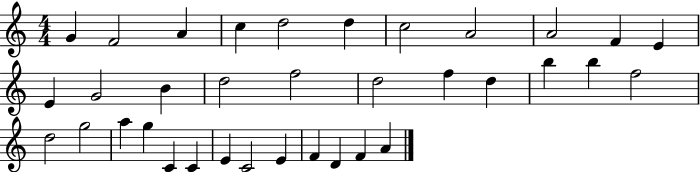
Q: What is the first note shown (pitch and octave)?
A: G4